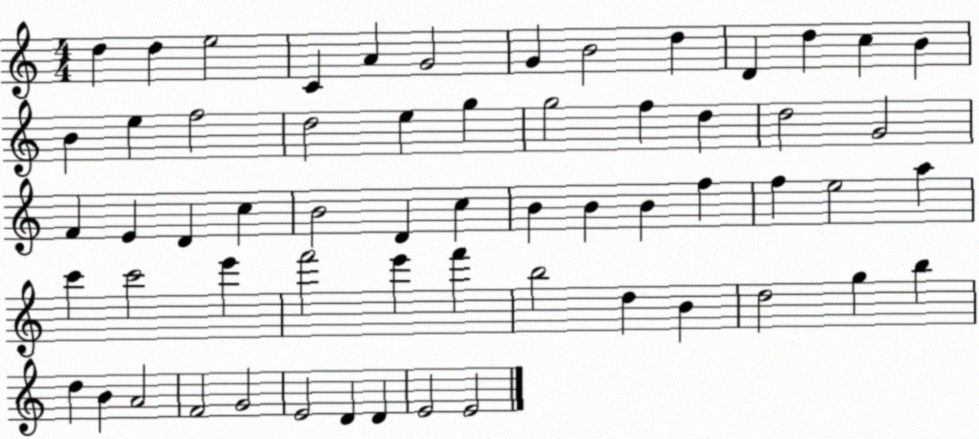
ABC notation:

X:1
T:
M:4/4
L:1/8
K:C
d2 d2 e4 | C2 A2 G4 | G2 B4 d2 | D2 d2 c2 B2 |
B2 e2 f4 | d4 e2 g2 | g4 f2 d2 | d4 G4 |
F2 E2 D2 c2 | B4 D2 c2 | B2 B2 B2 f2 | f2 e4 a2 |
c'2 c'4 e'2 | f'4 e'2 f'2 | b4 d2 B2 | d4 g2 b2 |
d2 B2 A4 | F4 G4 | E4 D2 D2 | E4 E4 |]